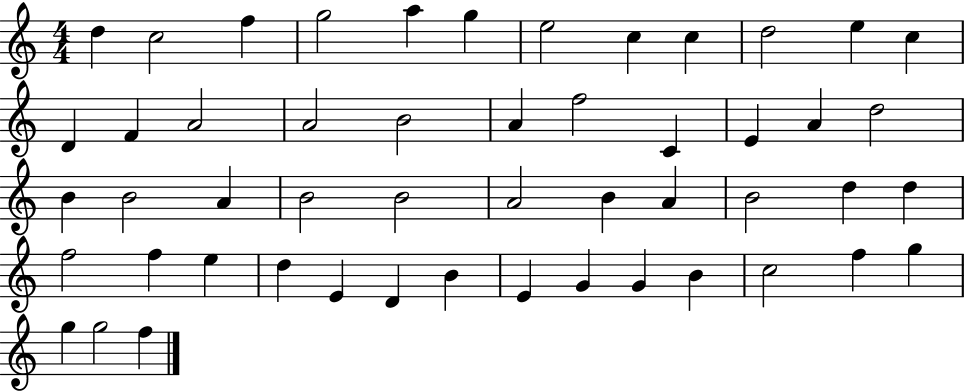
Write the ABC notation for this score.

X:1
T:
M:4/4
L:1/8
K:C
d2 c4 f2 | g4 a2 g2 | e4 c2 c2 | d4 e2 c2 |
D2 F2 A4 | A4 B4 | A2 f4 C2 | E2 A2 d4 |
B2 B4 A2 | B4 B4 | A4 B2 A2 | B4 d2 d2 |
f4 f2 e2 | d2 E2 D2 B2 | E2 G2 G2 B2 | c4 f2 g2 |
g2 g4 f2 |]